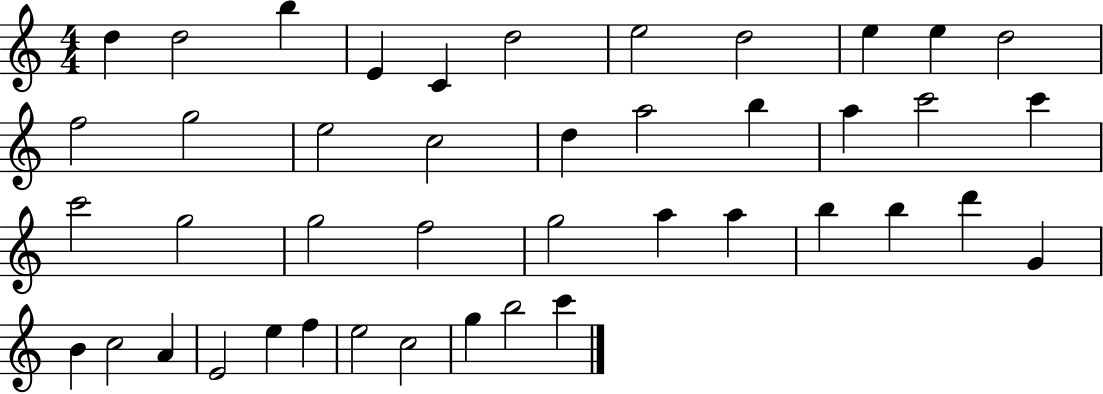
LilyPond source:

{
  \clef treble
  \numericTimeSignature
  \time 4/4
  \key c \major
  d''4 d''2 b''4 | e'4 c'4 d''2 | e''2 d''2 | e''4 e''4 d''2 | \break f''2 g''2 | e''2 c''2 | d''4 a''2 b''4 | a''4 c'''2 c'''4 | \break c'''2 g''2 | g''2 f''2 | g''2 a''4 a''4 | b''4 b''4 d'''4 g'4 | \break b'4 c''2 a'4 | e'2 e''4 f''4 | e''2 c''2 | g''4 b''2 c'''4 | \break \bar "|."
}